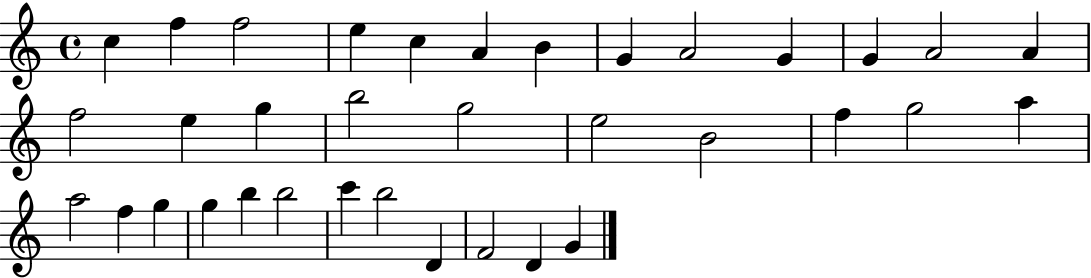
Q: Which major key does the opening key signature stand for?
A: C major